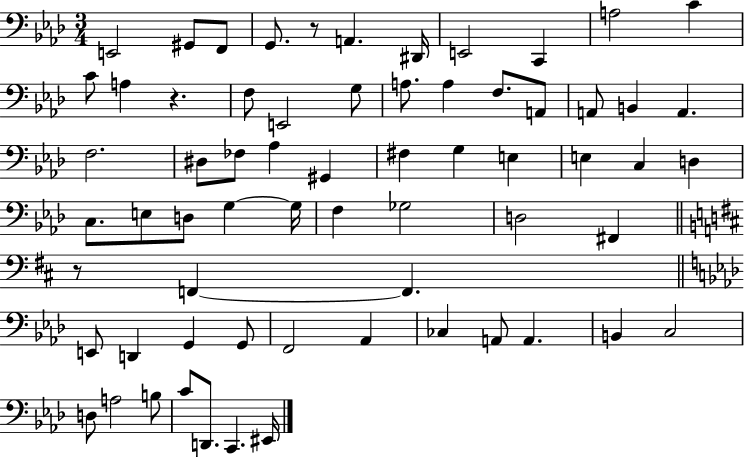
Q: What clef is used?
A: bass